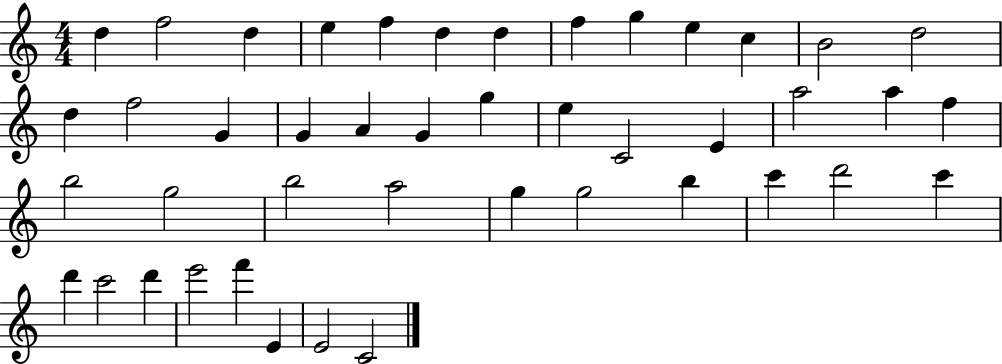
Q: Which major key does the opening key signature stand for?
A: C major